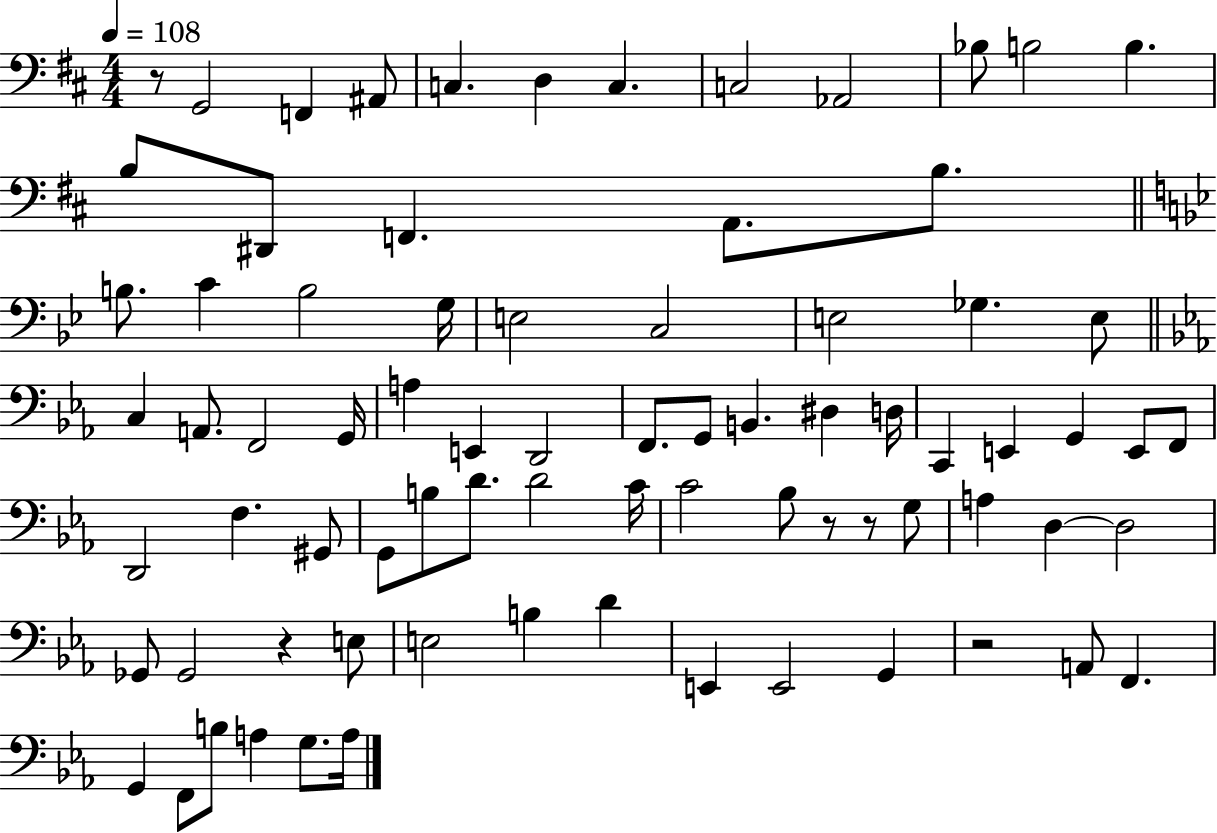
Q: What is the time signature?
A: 4/4